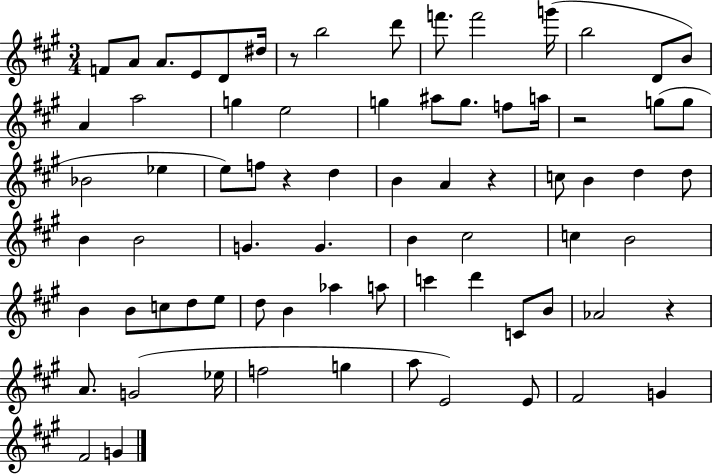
F4/e A4/e A4/e. E4/e D4/e D#5/s R/e B5/h D6/e F6/e. F6/h G6/s B5/h D4/e B4/e A4/q A5/h G5/q E5/h G5/q A#5/e G5/e. F5/e A5/s R/h G5/e G5/e Bb4/h Eb5/q E5/e F5/e R/q D5/q B4/q A4/q R/q C5/e B4/q D5/q D5/e B4/q B4/h G4/q. G4/q. B4/q C#5/h C5/q B4/h B4/q B4/e C5/e D5/e E5/e D5/e B4/q Ab5/q A5/e C6/q D6/q C4/e B4/e Ab4/h R/q A4/e. G4/h Eb5/s F5/h G5/q A5/e E4/h E4/e F#4/h G4/q F#4/h G4/q